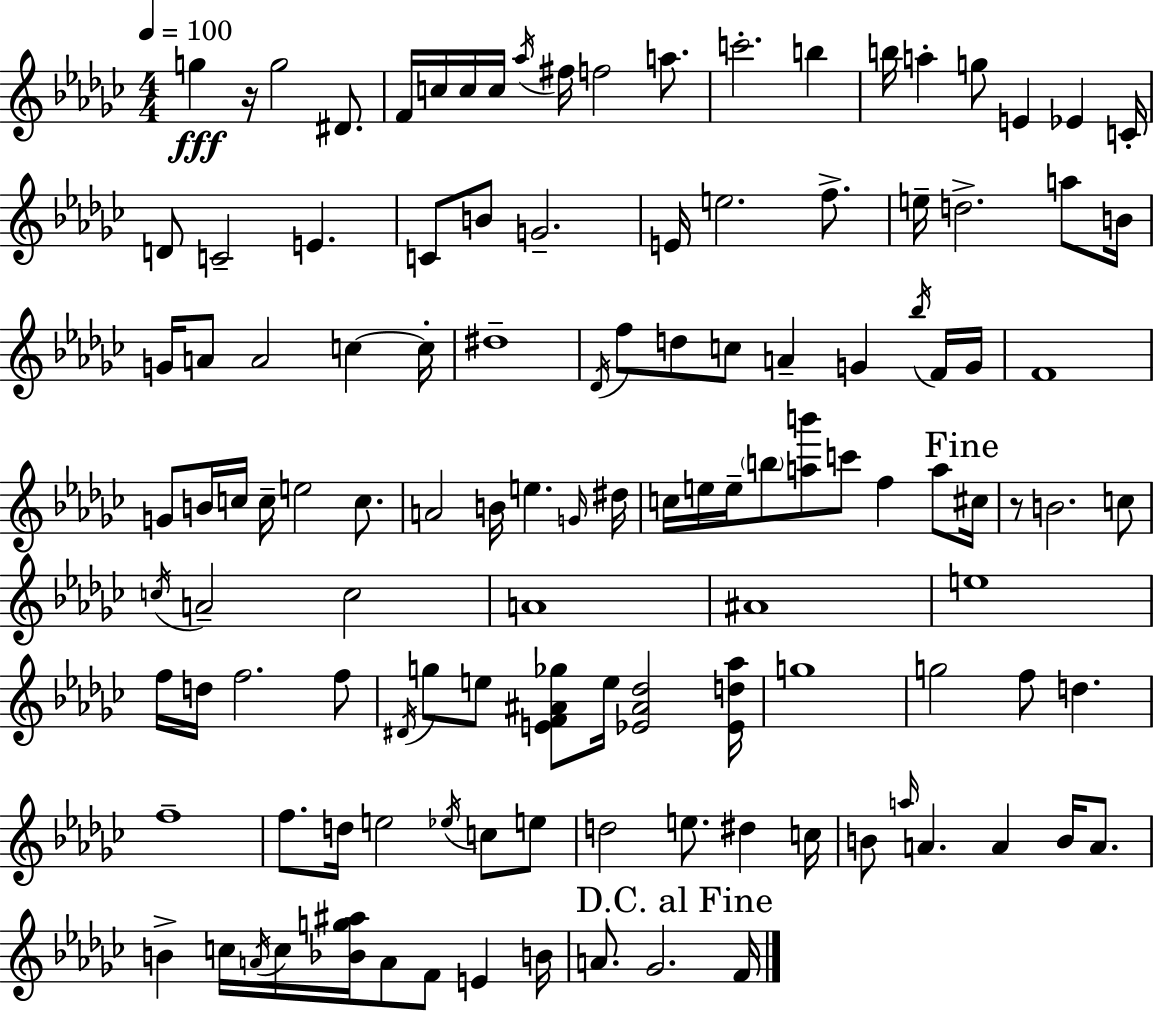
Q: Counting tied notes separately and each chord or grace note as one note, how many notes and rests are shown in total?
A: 122